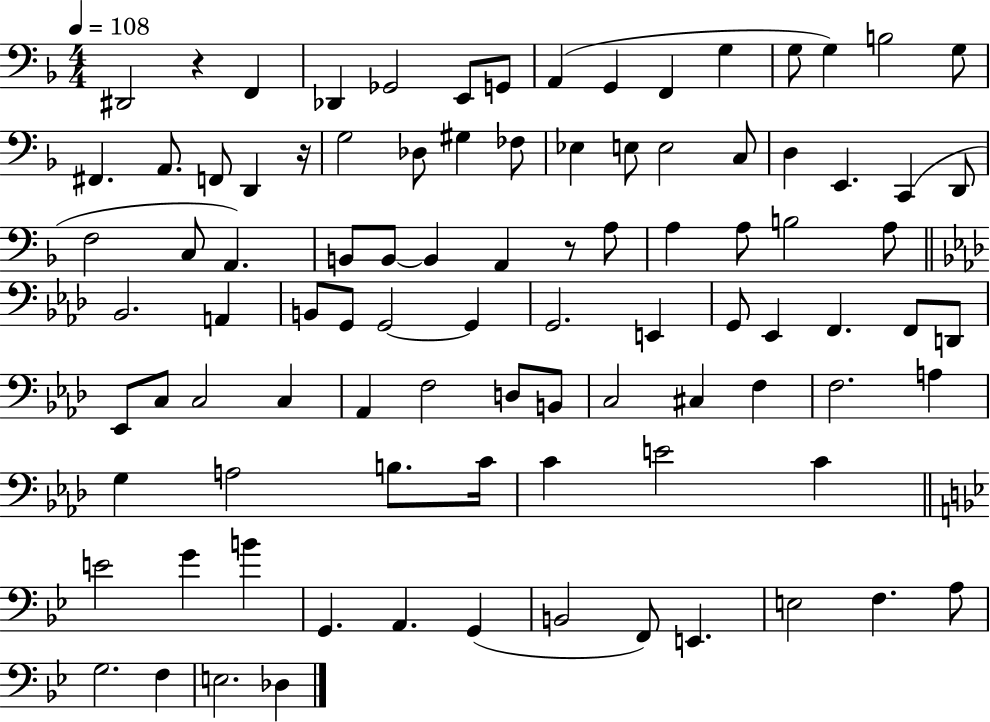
X:1
T:
M:4/4
L:1/8
Q:1/4=108
K:F clef=bass
^D,,4 z2 F,,2 | _D,,2 _G,,4 E,, =G,, | (A,,2 G,,2 F,,2 G,2 | G, G,2) =B,4 G, |
^F,,3 A,,3/2 =F,, D,,2 z/2 | G,4 _D, ^G,2 _F, | _E,2 =E, =E,4 C, | D,2 E,,3 (C,,2 D,, |
F,4 C, A,,3) | =B,, =B,,- =B,,2 A,,2 z A, | A,2 A, =B,4 A, ||
K:Ab clef=bass
B,,6 =A,,2 | =B,, G,, G,,4- G,,2 | G,,6 =E,,2 | G,, E,,2 F,,3 F,, =D,, |
E,, C, C,4 C,2 | A,,2 F,4 =D, =B,, | C,4 ^C,2 F,2 | F,6 =A,2 |
G,2 =A,4 =B,3/2 C/2 | C2 =E4 C2 ||
K:Bb clef=bass
=E4 G2 =B2 | G,,3 A,,3 (G,,2 | =B,,4 F,,) =E,,3 | =E,4 F,3 A, |
G,6 F,2 | =E,6 _D,2 |]